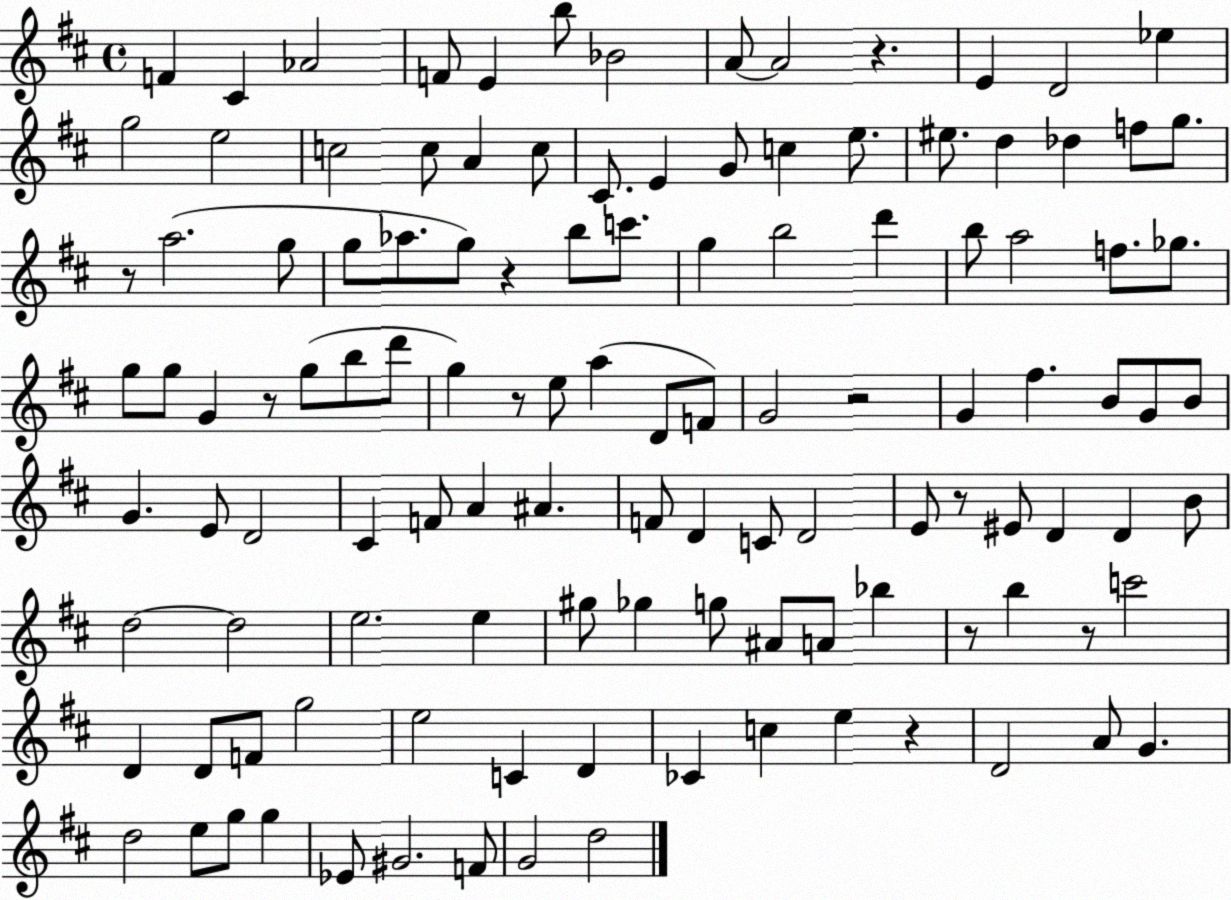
X:1
T:
M:C
L:1/8
K:D
=F2 C2 _A4 | =F E2 b _B4 | A- A4 z3 | E2 D4 _e2 |
g4 e4 | =c4 =c A2 =c | C3/2 E2 G =c2 e3/2 | ^e3/2 d2 _d2 =f g3/2 |
z (a6 g | g _a3/2 g) z2 b =c'3/2 | g2 b4 d'2 | b a4 =f3/2 _g3/2 |
g g G2 z (g b d' | g2) z e (a2 D =F) | G4 z4 | G2 f3 B G B |
G3 E D4 | C2 =F A2 ^A3 | =F D2 =C D4 | E z ^E D2 D2 B |
d4- d4 | e6 e2 | ^g _g2 =g ^A =A _b2 | z b2 z =c'4 |
D2 D =F g4 | e4 =C2 D2 | _C2 =c2 e2 z2 | D4 A G3 |
d4 e g g2 | _E ^G6 =F | G4 d4 |]